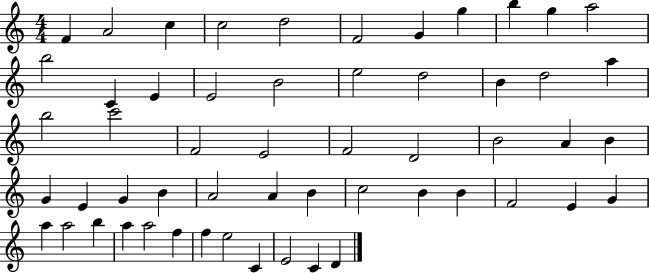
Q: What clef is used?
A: treble